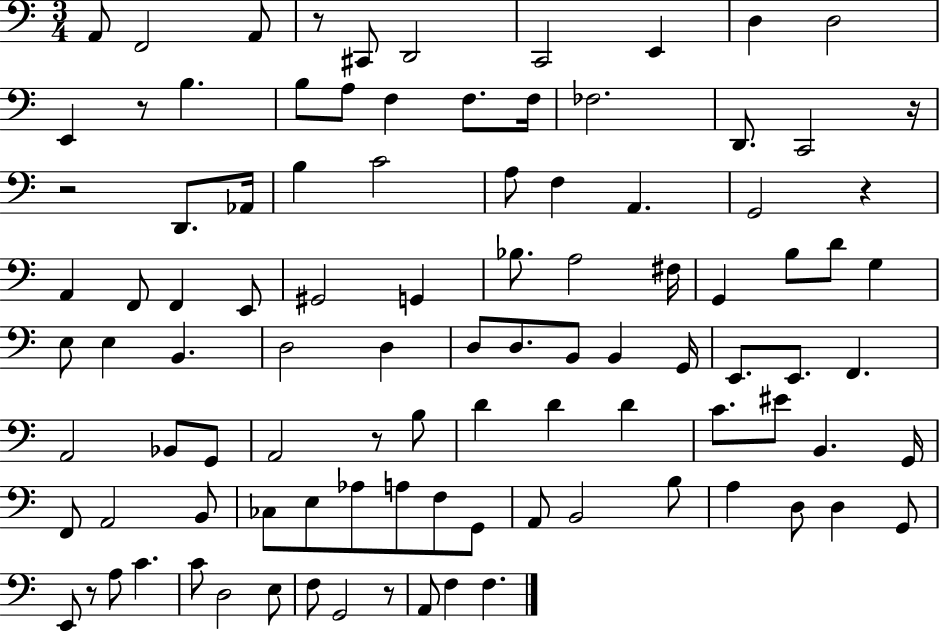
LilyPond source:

{
  \clef bass
  \numericTimeSignature
  \time 3/4
  \key c \major
  a,8 f,2 a,8 | r8 cis,8 d,2 | c,2 e,4 | d4 d2 | \break e,4 r8 b4. | b8 a8 f4 f8. f16 | fes2. | d,8. c,2 r16 | \break r2 d,8. aes,16 | b4 c'2 | a8 f4 a,4. | g,2 r4 | \break a,4 f,8 f,4 e,8 | gis,2 g,4 | bes8. a2 fis16 | g,4 b8 d'8 g4 | \break e8 e4 b,4. | d2 d4 | d8 d8. b,8 b,4 g,16 | e,8. e,8. f,4. | \break a,2 bes,8 g,8 | a,2 r8 b8 | d'4 d'4 d'4 | c'8. eis'8 b,4. g,16 | \break f,8 a,2 b,8 | ces8 e8 aes8 a8 f8 g,8 | a,8 b,2 b8 | a4 d8 d4 g,8 | \break e,8 r8 a8 c'4. | c'8 d2 e8 | f8 g,2 r8 | a,8 f4 f4. | \break \bar "|."
}